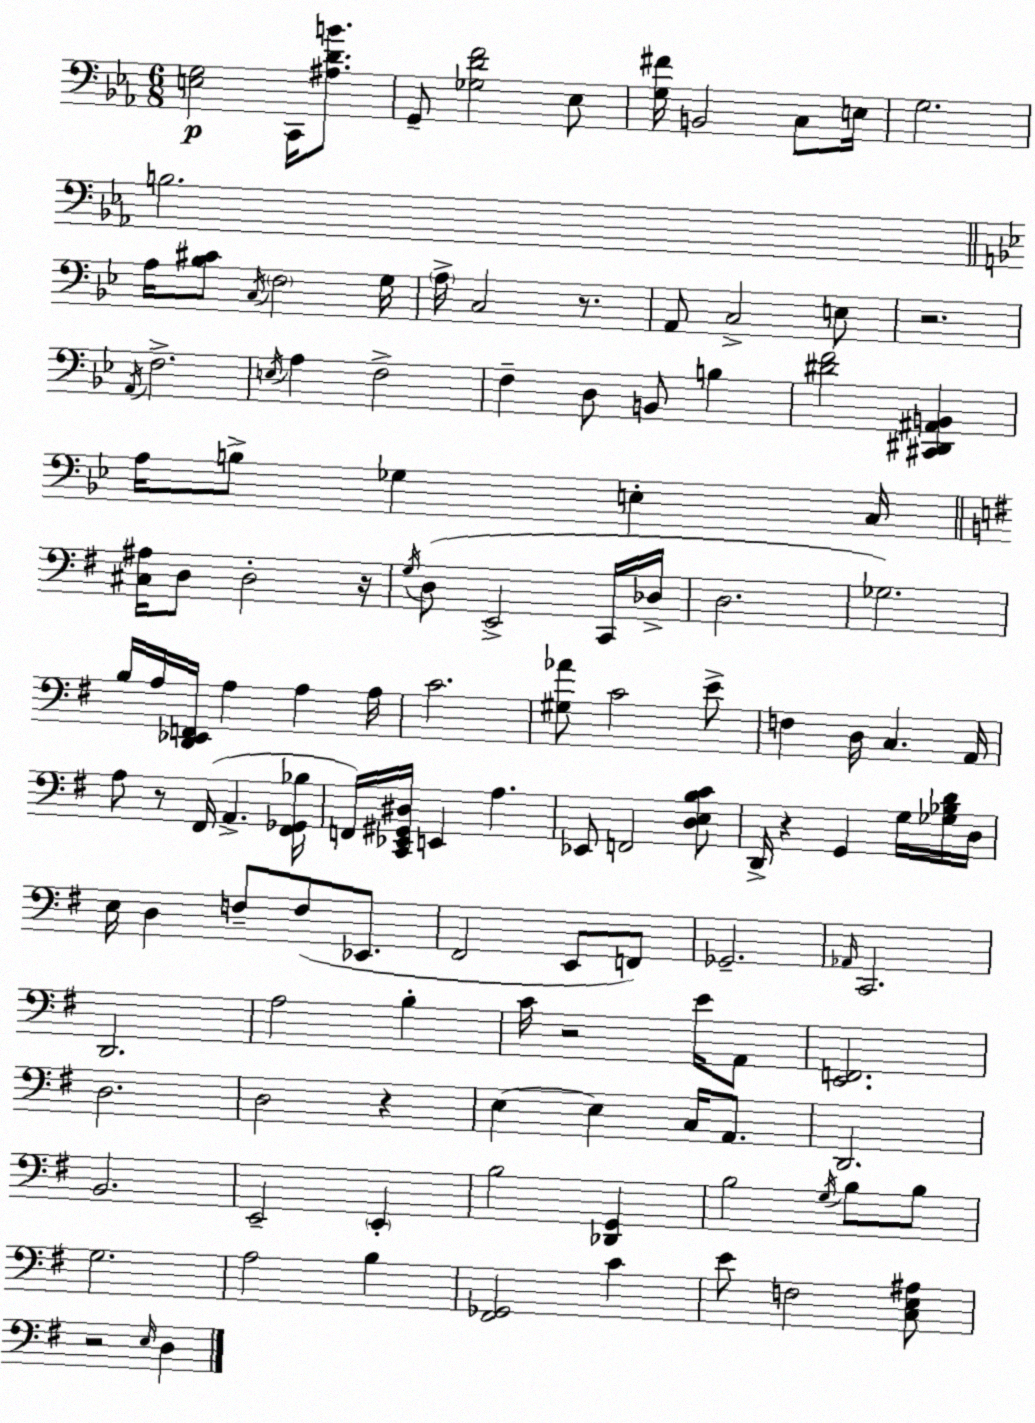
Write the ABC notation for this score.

X:1
T:
M:6/8
L:1/8
K:Cm clef=bass
!p![=E,G,]4 C,,/2 [^A,D=B]3/2 | !tenuto!G,, [_G,DF]4 E, | [G,^F]/2 =B,,4 C, =E,/2 | G,6 |
=B,6 ||
K:Bb clef=bass
A,/2 [B,^C] {/=C,/2} F,4 G,/2 | !accent!A,/2 C,4 z3/2 | A,, !accent!C,4 =E, | z6 |
{/A,,/2} !accent!F,6 | {/=E,/2} A,2 !accent!F,4 | !tenuto!F,2 D, =B,, =B,2 | [^DF]4 [^C,,^D,,^A,,=B,,]2 |
A,/2 !accent!=B, _G,2 .=E,2 C,/2 ||
K:G clef=bass
[^C,^A,]/2 D, .D,4 z/2 | {/G,/2} (D, !accent!E,,4 C,,/2 !accent!_D,/2 | D,6 | _G,6) |
B,/2 A,/2 [D,,_E,,=F,,]/2 A,2 A,2 A,/2 | C6 | [^G,_A] C4 !accent!E | =F,2 D,/2 C,3 A,,/2 |
A, z (F,,/2 !accent!A,,3 [F,,_G,,_B,]/2 | =F,,/2) [C,,_E,,^G,,^D,]/2 =E,,2 A,3 | _E,, =F,,4 [D,=E,B,C] | !accent!D,,/2 z2 G,,2 G,/2 [_G,_B,D]/2 D,/2 |
E,/2 D,2 !tenuto!=F, (=F, _E,,3/2 | F,,4 E,, =F,,) | !tenuto!_G,,6 | {_A,,/2} C,,6 |
D,,6 | A,4 .B,2 | C/2 z4 E/2 A,, | [E,,=F,,]6 |
D,6 | D,4 z2 | E,2- E,2 C,/2 A,,3/2 | D,,6 |
B,,6 | !tenuto!E,,4 .E,,2 | B,4 [_D,,G,,]2 | B,4 {/G,/2} B, B, |
G,6 | A,4 B,2 | [F,,_G,,]4 C2 | E =F,4 [C,E,^A,] |
z4 {E,/2} D,2 |]